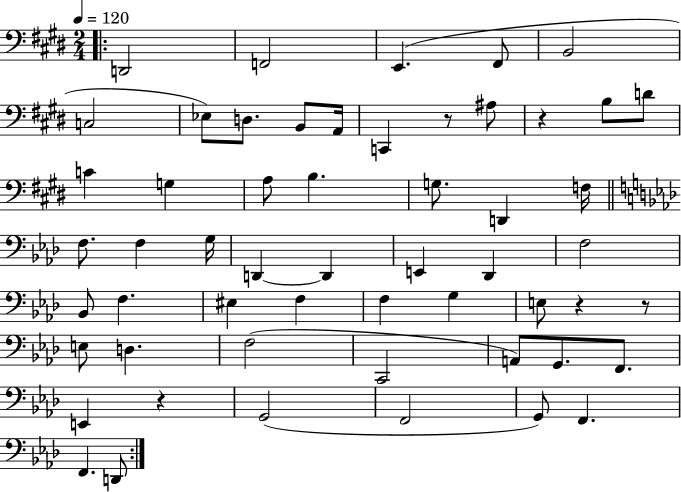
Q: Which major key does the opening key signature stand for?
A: E major